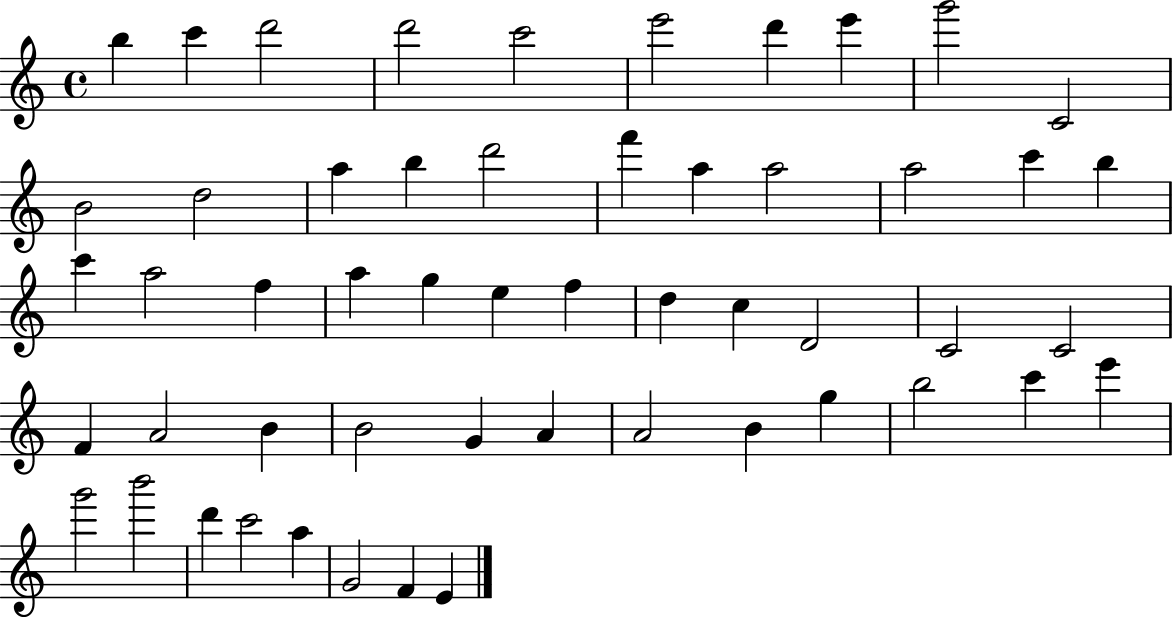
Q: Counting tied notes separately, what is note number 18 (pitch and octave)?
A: A5